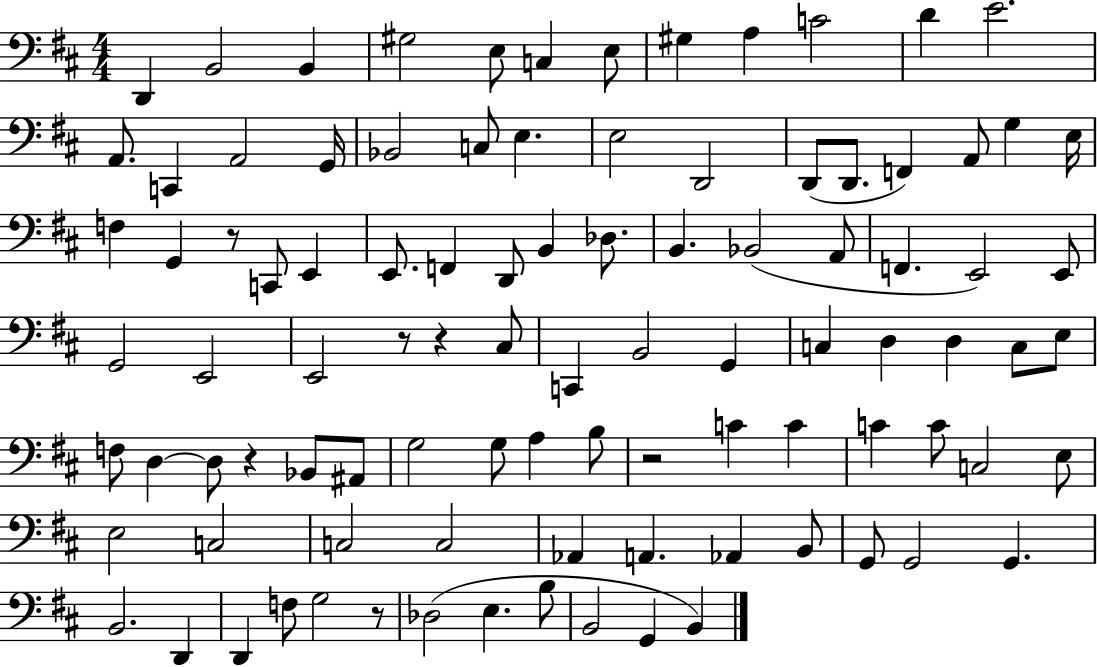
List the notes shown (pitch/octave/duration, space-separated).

D2/q B2/h B2/q G#3/h E3/e C3/q E3/e G#3/q A3/q C4/h D4/q E4/h. A2/e. C2/q A2/h G2/s Bb2/h C3/e E3/q. E3/h D2/h D2/e D2/e. F2/q A2/e G3/q E3/s F3/q G2/q R/e C2/e E2/q E2/e. F2/q D2/e B2/q Db3/e. B2/q. Bb2/h A2/e F2/q. E2/h E2/e G2/h E2/h E2/h R/e R/q C#3/e C2/q B2/h G2/q C3/q D3/q D3/q C3/e E3/e F3/e D3/q D3/e R/q Bb2/e A#2/e G3/h G3/e A3/q B3/e R/h C4/q C4/q C4/q C4/e C3/h E3/e E3/h C3/h C3/h C3/h Ab2/q A2/q. Ab2/q B2/e G2/e G2/h G2/q. B2/h. D2/q D2/q F3/e G3/h R/e Db3/h E3/q. B3/e B2/h G2/q B2/q